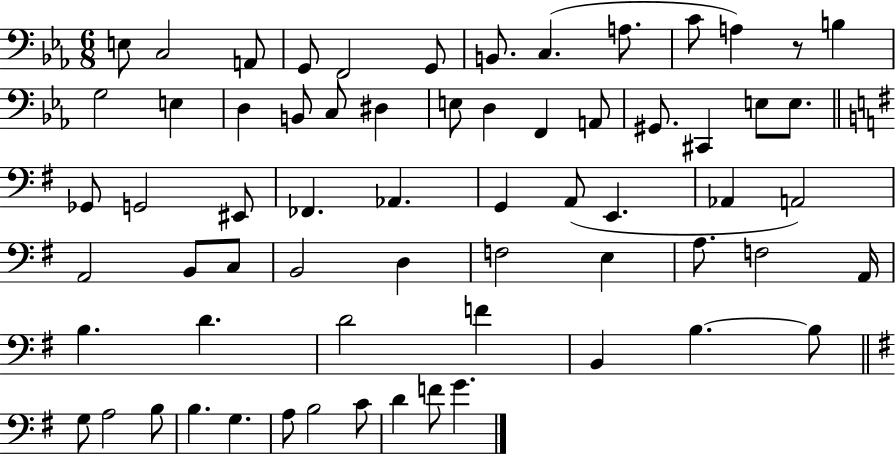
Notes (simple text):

E3/e C3/h A2/e G2/e F2/h G2/e B2/e. C3/q. A3/e. C4/e A3/q R/e B3/q G3/h E3/q D3/q B2/e C3/e D#3/q E3/e D3/q F2/q A2/e G#2/e. C#2/q E3/e E3/e. Gb2/e G2/h E#2/e Fb2/q. Ab2/q. G2/q A2/e E2/q. Ab2/q A2/h A2/h B2/e C3/e B2/h D3/q F3/h E3/q A3/e. F3/h A2/s B3/q. D4/q. D4/h F4/q B2/q B3/q. B3/e G3/e A3/h B3/e B3/q. G3/q. A3/e B3/h C4/e D4/q F4/e G4/q.